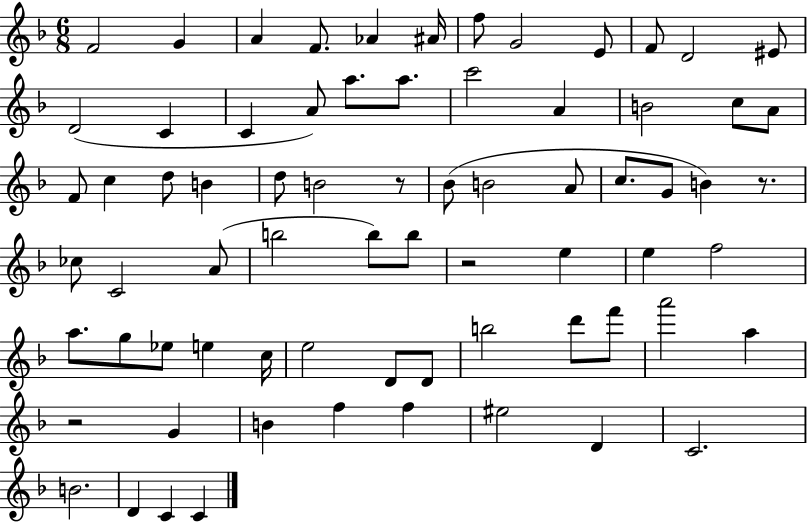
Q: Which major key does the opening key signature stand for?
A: F major